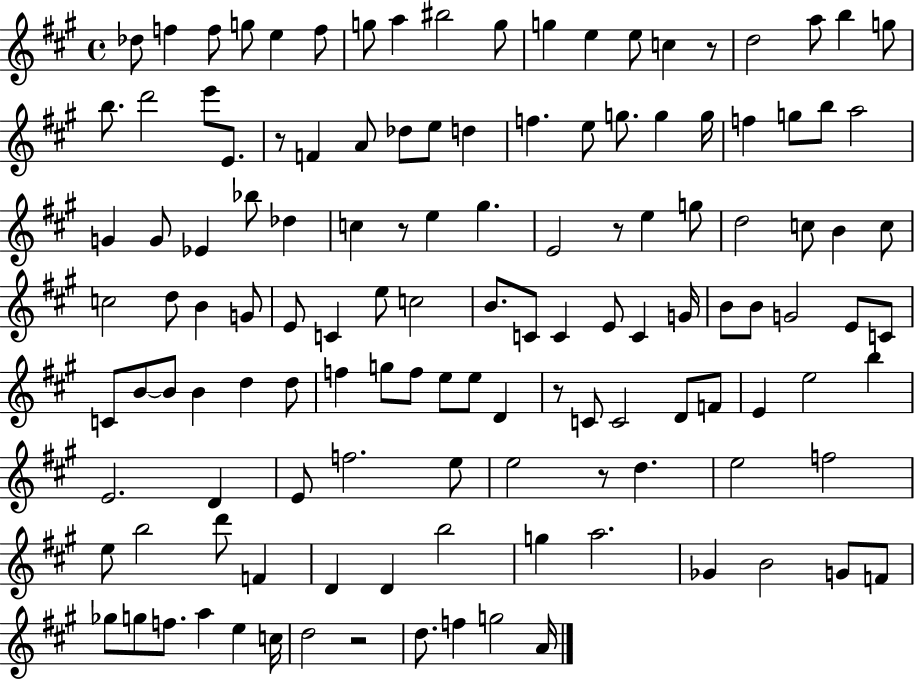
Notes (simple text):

Db5/e F5/q F5/e G5/e E5/q F5/e G5/e A5/q B#5/h G5/e G5/q E5/q E5/e C5/q R/e D5/h A5/e B5/q G5/e B5/e. D6/h E6/e E4/e. R/e F4/q A4/e Db5/e E5/e D5/q F5/q. E5/e G5/e. G5/q G5/s F5/q G5/e B5/e A5/h G4/q G4/e Eb4/q Bb5/e Db5/q C5/q R/e E5/q G#5/q. E4/h R/e E5/q G5/e D5/h C5/e B4/q C5/e C5/h D5/e B4/q G4/e E4/e C4/q E5/e C5/h B4/e. C4/e C4/q E4/e C4/q G4/s B4/e B4/e G4/h E4/e C4/e C4/e B4/e B4/e B4/q D5/q D5/e F5/q G5/e F5/e E5/e E5/e D4/q R/e C4/e C4/h D4/e F4/e E4/q E5/h B5/q E4/h. D4/q E4/e F5/h. E5/e E5/h R/e D5/q. E5/h F5/h E5/e B5/h D6/e F4/q D4/q D4/q B5/h G5/q A5/h. Gb4/q B4/h G4/e F4/e Gb5/e G5/e F5/e. A5/q E5/q C5/s D5/h R/h D5/e. F5/q G5/h A4/s